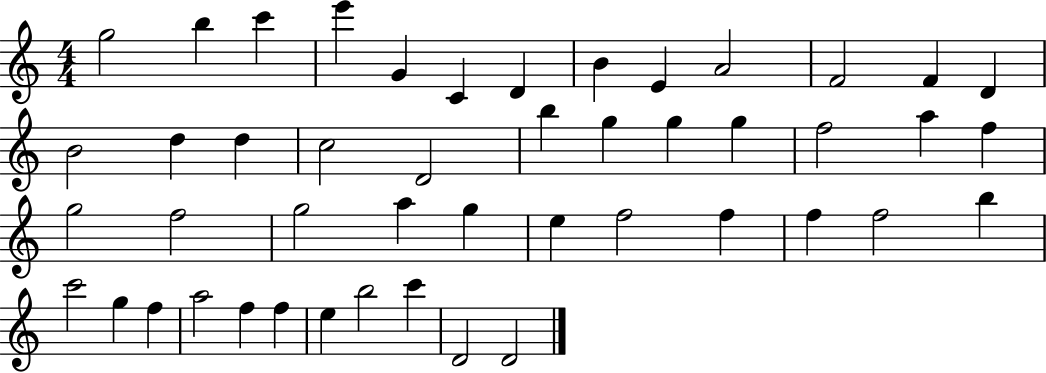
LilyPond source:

{
  \clef treble
  \numericTimeSignature
  \time 4/4
  \key c \major
  g''2 b''4 c'''4 | e'''4 g'4 c'4 d'4 | b'4 e'4 a'2 | f'2 f'4 d'4 | \break b'2 d''4 d''4 | c''2 d'2 | b''4 g''4 g''4 g''4 | f''2 a''4 f''4 | \break g''2 f''2 | g''2 a''4 g''4 | e''4 f''2 f''4 | f''4 f''2 b''4 | \break c'''2 g''4 f''4 | a''2 f''4 f''4 | e''4 b''2 c'''4 | d'2 d'2 | \break \bar "|."
}